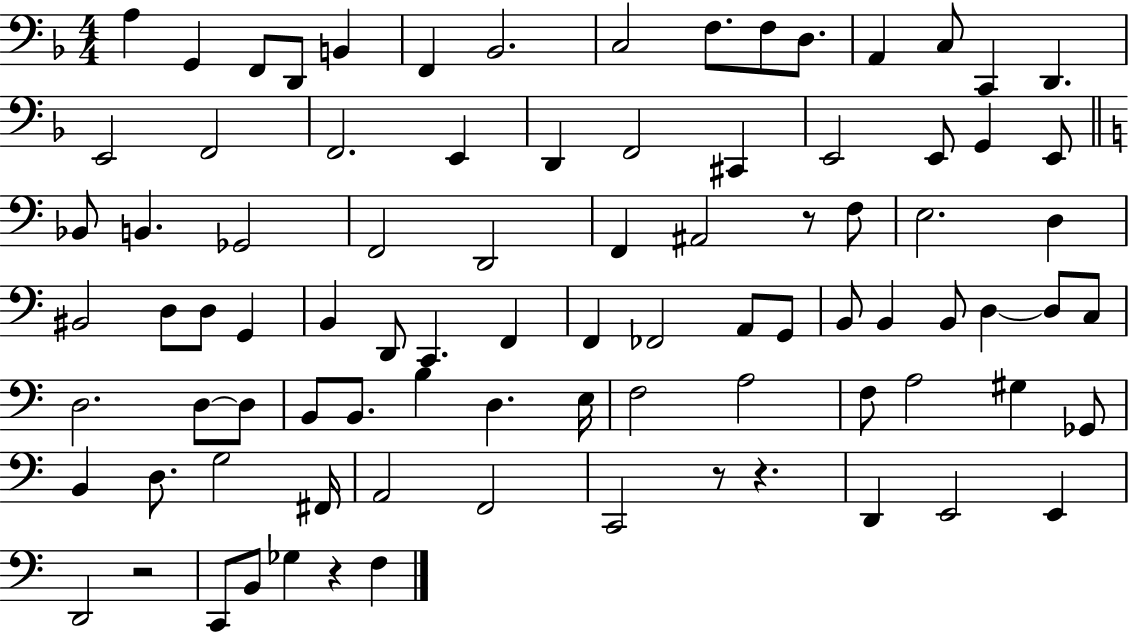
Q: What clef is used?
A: bass